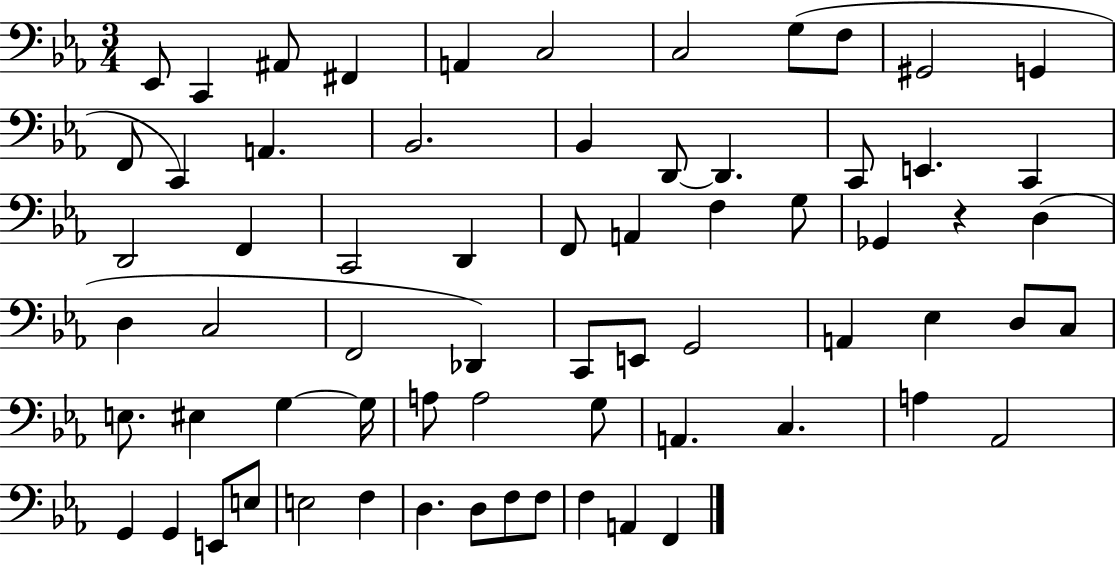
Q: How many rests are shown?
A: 1